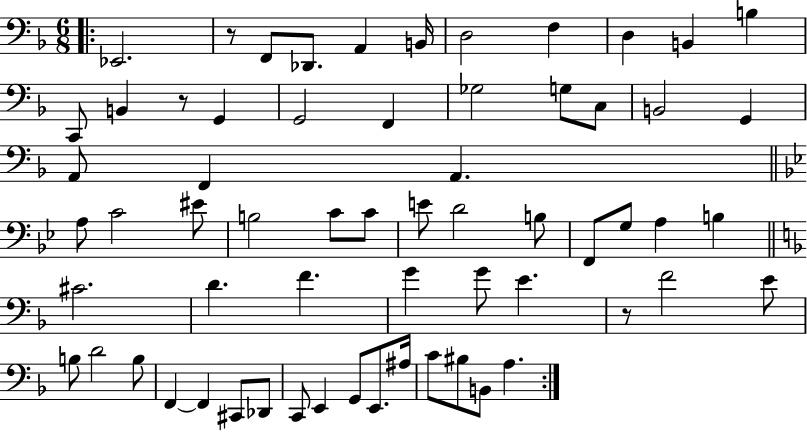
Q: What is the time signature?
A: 6/8